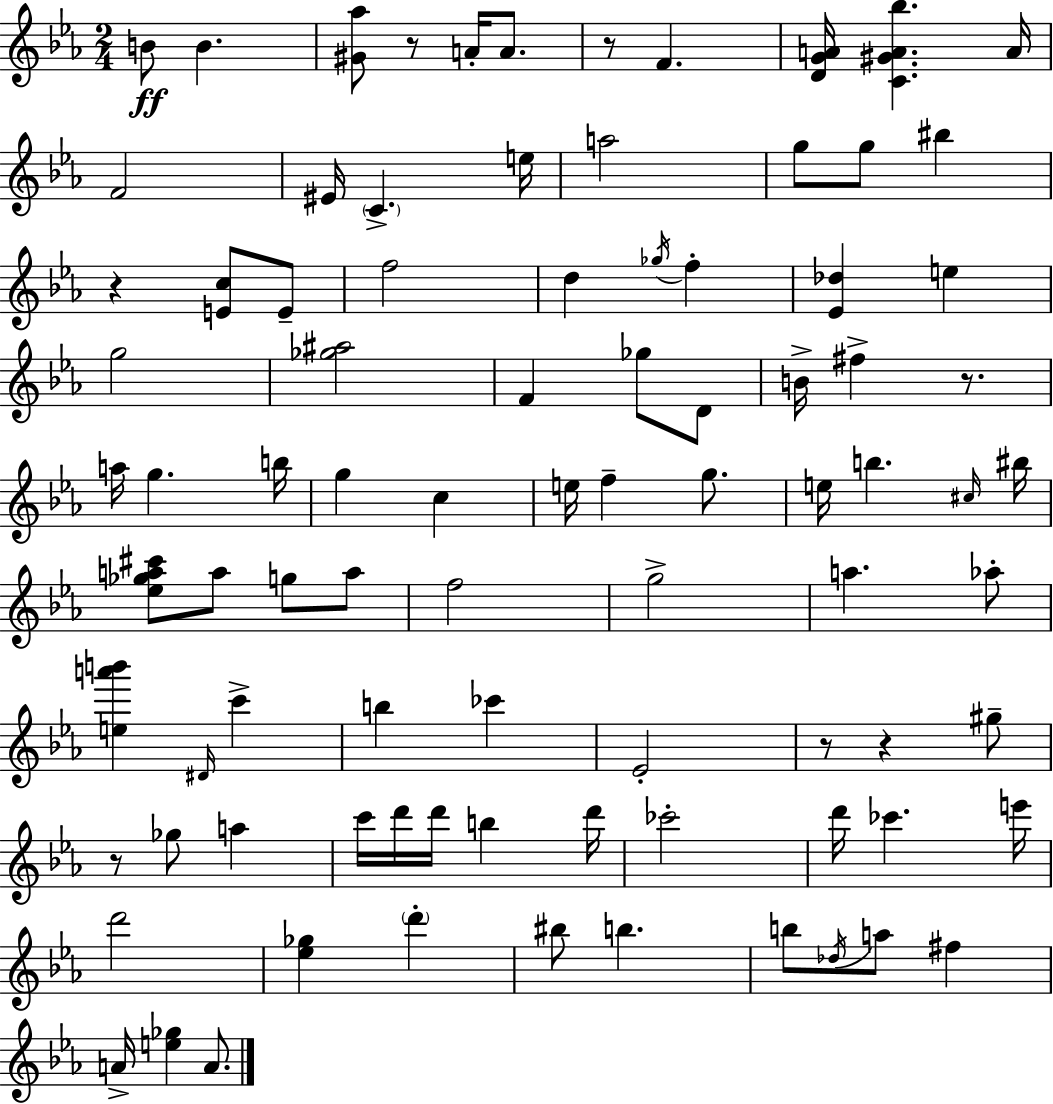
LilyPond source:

{
  \clef treble
  \numericTimeSignature
  \time 2/4
  \key ees \major
  b'8\ff b'4. | <gis' aes''>8 r8 a'16-. a'8. | r8 f'4. | <d' g' a'>16 <c' gis' a' bes''>4. a'16 | \break f'2 | eis'16 \parenthesize c'4.-> e''16 | a''2 | g''8 g''8 bis''4 | \break r4 <e' c''>8 e'8-- | f''2 | d''4 \acciaccatura { ges''16 } f''4-. | <ees' des''>4 e''4 | \break g''2 | <ges'' ais''>2 | f'4 ges''8 d'8 | b'16-> fis''4-> r8. | \break a''16 g''4. b''16 | g''4 c''4 | e''16 f''4-- g''8. | e''16 b''4. \grace { cis''16 } bis''16 | \break <ees'' ges'' a'' cis'''>8 a''8 g''8 a''8 | f''2 | g''2-> | a''4. aes''8-. | \break <e'' a''' b'''>4 \grace { dis'16 } c'''4-> | b''4 ces'''4 | ees'2-. | r8 r4 gis''8-- | \break r8 ges''8 a''4 | c'''16 d'''16 d'''16 b''4 d'''16 | ces'''2-. | d'''16 ces'''4. e'''16 | \break d'''2 | <ees'' ges''>4 \parenthesize d'''4-. | bis''8 b''4. | b''8 \acciaccatura { des''16 } a''8 fis''4 | \break a'16-> <e'' ges''>4 a'8. | \bar "|."
}